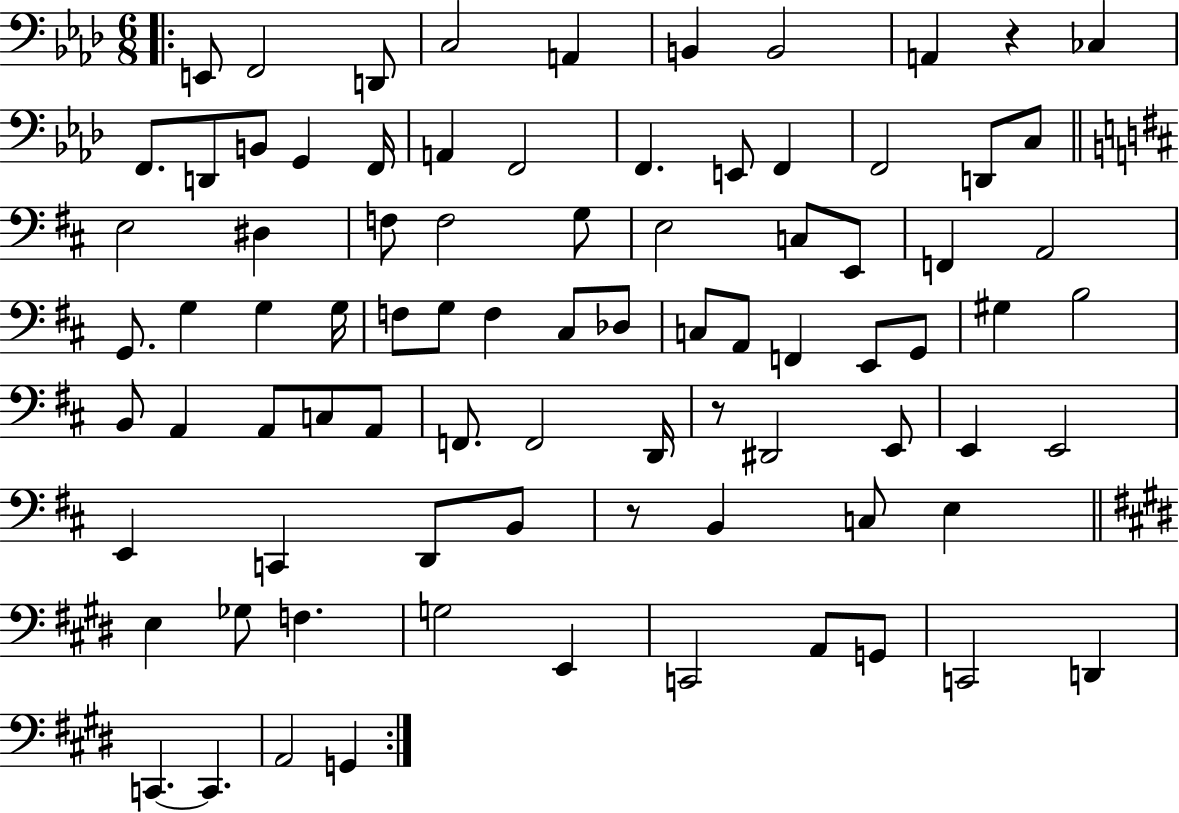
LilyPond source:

{
  \clef bass
  \numericTimeSignature
  \time 6/8
  \key aes \major
  \repeat volta 2 { \bar ".|:" e,8 f,2 d,8 | c2 a,4 | b,4 b,2 | a,4 r4 ces4 | \break f,8. d,8 b,8 g,4 f,16 | a,4 f,2 | f,4. e,8 f,4 | f,2 d,8 c8 | \break \bar "||" \break \key d \major e2 dis4 | f8 f2 g8 | e2 c8 e,8 | f,4 a,2 | \break g,8. g4 g4 g16 | f8 g8 f4 cis8 des8 | c8 a,8 f,4 e,8 g,8 | gis4 b2 | \break b,8 a,4 a,8 c8 a,8 | f,8. f,2 d,16 | r8 dis,2 e,8 | e,4 e,2 | \break e,4 c,4 d,8 b,8 | r8 b,4 c8 e4 | \bar "||" \break \key e \major e4 ges8 f4. | g2 e,4 | c,2 a,8 g,8 | c,2 d,4 | \break c,4.~ c,4. | a,2 g,4 | }
}